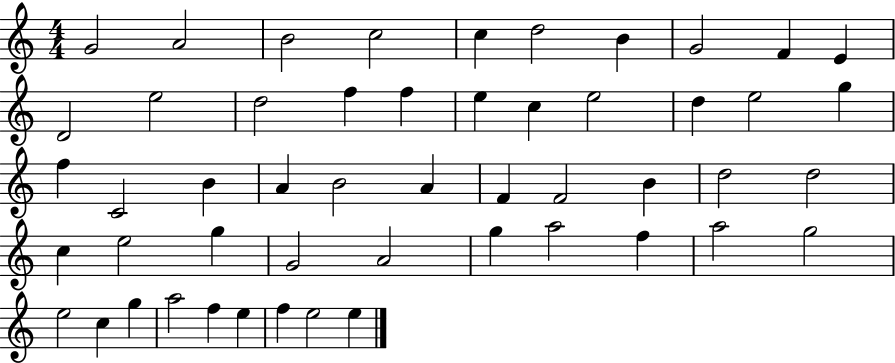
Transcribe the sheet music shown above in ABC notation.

X:1
T:
M:4/4
L:1/8
K:C
G4 A4 | B4 c4 | c2 d4 B2 | G4 F2 E2 |
D4 e4 | d4 f2 f2 | e2 c2 e4 | d2 e4 g2 |
f2 C4 B2 | A2 B4 A2 | F2 F4 B2 | d4 d4 |
c2 e4 g2 | G4 A4 | g2 a4 f2 | a4 g4 |
e4 c2 g2 | a4 f2 e2 | f2 e4 e2 |]